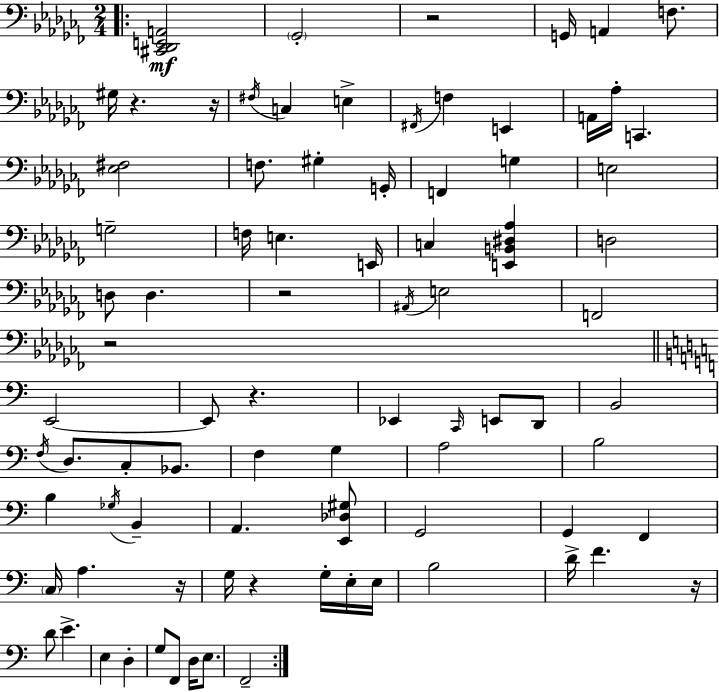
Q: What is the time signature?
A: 2/4